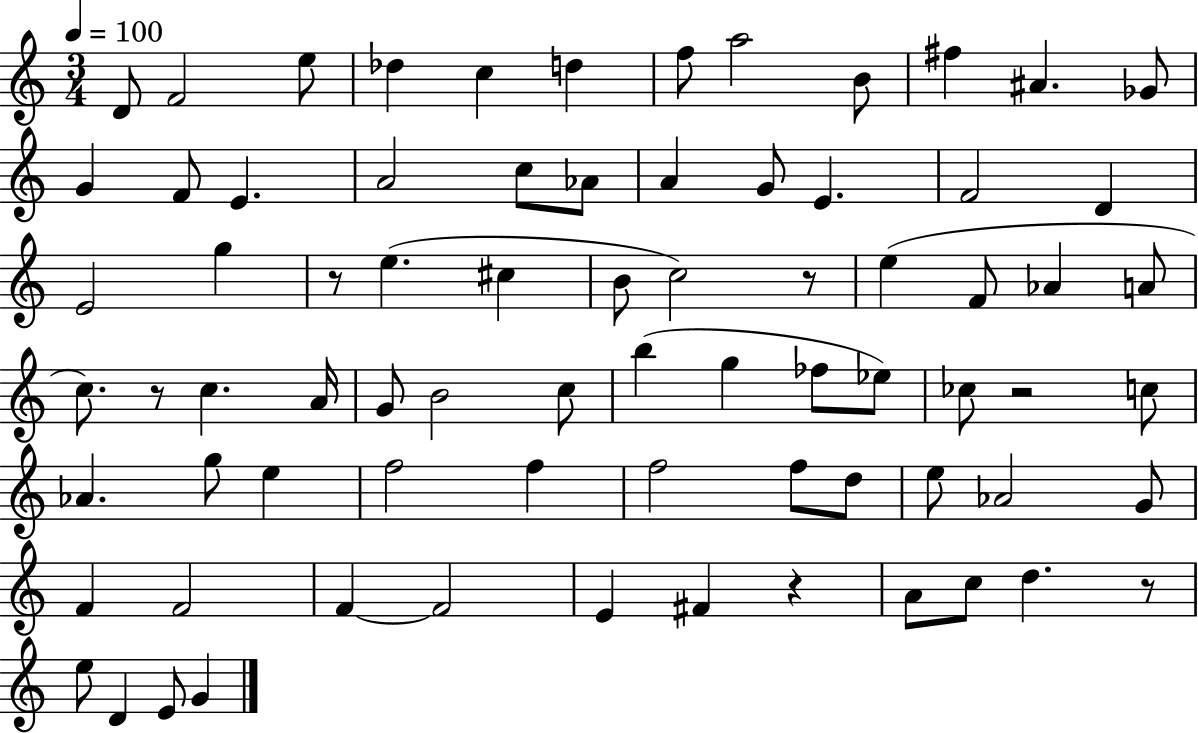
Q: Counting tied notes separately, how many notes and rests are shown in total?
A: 75